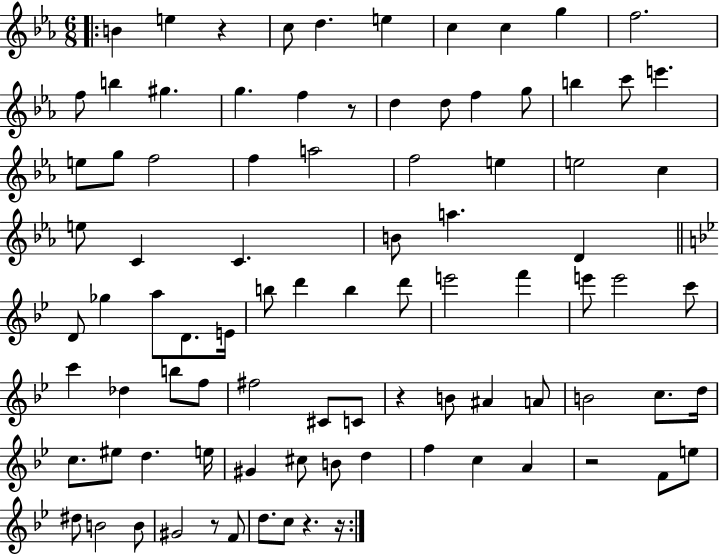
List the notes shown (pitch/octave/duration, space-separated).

B4/q E5/q R/q C5/e D5/q. E5/q C5/q C5/q G5/q F5/h. F5/e B5/q G#5/q. G5/q. F5/q R/e D5/q D5/e F5/q G5/e B5/q C6/e E6/q. E5/e G5/e F5/h F5/q A5/h F5/h E5/q E5/h C5/q E5/e C4/q C4/q. B4/e A5/q. D4/q D4/e Gb5/q A5/e D4/e. E4/s B5/e D6/q B5/q D6/e E6/h F6/q E6/e E6/h C6/e C6/q Db5/q B5/e F5/e F#5/h C#4/e C4/e R/q B4/e A#4/q A4/e B4/h C5/e. D5/s C5/e. E#5/e D5/q. E5/s G#4/q C#5/e B4/e D5/q F5/q C5/q A4/q R/h F4/e E5/e D#5/e B4/h B4/e G#4/h R/e F4/e D5/e. C5/e R/q. R/s